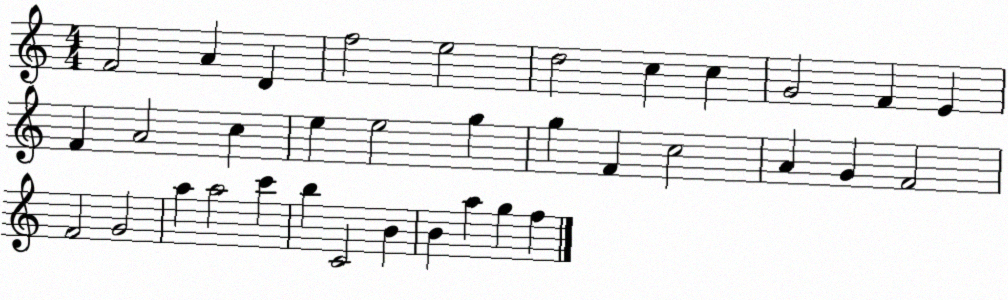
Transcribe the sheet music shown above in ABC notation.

X:1
T:
M:4/4
L:1/8
K:C
F4 A2 D2 | f4 e4 | d4 c2 c2 | G4 F2 E2 |
F2 A4 c2 | e2 e4 g2 | g2 F2 c4 | A2 G2 F4 |
F4 G4 | a2 a4 c'2 | b2 C4 B2 | B2 a2 g2 f2 |]